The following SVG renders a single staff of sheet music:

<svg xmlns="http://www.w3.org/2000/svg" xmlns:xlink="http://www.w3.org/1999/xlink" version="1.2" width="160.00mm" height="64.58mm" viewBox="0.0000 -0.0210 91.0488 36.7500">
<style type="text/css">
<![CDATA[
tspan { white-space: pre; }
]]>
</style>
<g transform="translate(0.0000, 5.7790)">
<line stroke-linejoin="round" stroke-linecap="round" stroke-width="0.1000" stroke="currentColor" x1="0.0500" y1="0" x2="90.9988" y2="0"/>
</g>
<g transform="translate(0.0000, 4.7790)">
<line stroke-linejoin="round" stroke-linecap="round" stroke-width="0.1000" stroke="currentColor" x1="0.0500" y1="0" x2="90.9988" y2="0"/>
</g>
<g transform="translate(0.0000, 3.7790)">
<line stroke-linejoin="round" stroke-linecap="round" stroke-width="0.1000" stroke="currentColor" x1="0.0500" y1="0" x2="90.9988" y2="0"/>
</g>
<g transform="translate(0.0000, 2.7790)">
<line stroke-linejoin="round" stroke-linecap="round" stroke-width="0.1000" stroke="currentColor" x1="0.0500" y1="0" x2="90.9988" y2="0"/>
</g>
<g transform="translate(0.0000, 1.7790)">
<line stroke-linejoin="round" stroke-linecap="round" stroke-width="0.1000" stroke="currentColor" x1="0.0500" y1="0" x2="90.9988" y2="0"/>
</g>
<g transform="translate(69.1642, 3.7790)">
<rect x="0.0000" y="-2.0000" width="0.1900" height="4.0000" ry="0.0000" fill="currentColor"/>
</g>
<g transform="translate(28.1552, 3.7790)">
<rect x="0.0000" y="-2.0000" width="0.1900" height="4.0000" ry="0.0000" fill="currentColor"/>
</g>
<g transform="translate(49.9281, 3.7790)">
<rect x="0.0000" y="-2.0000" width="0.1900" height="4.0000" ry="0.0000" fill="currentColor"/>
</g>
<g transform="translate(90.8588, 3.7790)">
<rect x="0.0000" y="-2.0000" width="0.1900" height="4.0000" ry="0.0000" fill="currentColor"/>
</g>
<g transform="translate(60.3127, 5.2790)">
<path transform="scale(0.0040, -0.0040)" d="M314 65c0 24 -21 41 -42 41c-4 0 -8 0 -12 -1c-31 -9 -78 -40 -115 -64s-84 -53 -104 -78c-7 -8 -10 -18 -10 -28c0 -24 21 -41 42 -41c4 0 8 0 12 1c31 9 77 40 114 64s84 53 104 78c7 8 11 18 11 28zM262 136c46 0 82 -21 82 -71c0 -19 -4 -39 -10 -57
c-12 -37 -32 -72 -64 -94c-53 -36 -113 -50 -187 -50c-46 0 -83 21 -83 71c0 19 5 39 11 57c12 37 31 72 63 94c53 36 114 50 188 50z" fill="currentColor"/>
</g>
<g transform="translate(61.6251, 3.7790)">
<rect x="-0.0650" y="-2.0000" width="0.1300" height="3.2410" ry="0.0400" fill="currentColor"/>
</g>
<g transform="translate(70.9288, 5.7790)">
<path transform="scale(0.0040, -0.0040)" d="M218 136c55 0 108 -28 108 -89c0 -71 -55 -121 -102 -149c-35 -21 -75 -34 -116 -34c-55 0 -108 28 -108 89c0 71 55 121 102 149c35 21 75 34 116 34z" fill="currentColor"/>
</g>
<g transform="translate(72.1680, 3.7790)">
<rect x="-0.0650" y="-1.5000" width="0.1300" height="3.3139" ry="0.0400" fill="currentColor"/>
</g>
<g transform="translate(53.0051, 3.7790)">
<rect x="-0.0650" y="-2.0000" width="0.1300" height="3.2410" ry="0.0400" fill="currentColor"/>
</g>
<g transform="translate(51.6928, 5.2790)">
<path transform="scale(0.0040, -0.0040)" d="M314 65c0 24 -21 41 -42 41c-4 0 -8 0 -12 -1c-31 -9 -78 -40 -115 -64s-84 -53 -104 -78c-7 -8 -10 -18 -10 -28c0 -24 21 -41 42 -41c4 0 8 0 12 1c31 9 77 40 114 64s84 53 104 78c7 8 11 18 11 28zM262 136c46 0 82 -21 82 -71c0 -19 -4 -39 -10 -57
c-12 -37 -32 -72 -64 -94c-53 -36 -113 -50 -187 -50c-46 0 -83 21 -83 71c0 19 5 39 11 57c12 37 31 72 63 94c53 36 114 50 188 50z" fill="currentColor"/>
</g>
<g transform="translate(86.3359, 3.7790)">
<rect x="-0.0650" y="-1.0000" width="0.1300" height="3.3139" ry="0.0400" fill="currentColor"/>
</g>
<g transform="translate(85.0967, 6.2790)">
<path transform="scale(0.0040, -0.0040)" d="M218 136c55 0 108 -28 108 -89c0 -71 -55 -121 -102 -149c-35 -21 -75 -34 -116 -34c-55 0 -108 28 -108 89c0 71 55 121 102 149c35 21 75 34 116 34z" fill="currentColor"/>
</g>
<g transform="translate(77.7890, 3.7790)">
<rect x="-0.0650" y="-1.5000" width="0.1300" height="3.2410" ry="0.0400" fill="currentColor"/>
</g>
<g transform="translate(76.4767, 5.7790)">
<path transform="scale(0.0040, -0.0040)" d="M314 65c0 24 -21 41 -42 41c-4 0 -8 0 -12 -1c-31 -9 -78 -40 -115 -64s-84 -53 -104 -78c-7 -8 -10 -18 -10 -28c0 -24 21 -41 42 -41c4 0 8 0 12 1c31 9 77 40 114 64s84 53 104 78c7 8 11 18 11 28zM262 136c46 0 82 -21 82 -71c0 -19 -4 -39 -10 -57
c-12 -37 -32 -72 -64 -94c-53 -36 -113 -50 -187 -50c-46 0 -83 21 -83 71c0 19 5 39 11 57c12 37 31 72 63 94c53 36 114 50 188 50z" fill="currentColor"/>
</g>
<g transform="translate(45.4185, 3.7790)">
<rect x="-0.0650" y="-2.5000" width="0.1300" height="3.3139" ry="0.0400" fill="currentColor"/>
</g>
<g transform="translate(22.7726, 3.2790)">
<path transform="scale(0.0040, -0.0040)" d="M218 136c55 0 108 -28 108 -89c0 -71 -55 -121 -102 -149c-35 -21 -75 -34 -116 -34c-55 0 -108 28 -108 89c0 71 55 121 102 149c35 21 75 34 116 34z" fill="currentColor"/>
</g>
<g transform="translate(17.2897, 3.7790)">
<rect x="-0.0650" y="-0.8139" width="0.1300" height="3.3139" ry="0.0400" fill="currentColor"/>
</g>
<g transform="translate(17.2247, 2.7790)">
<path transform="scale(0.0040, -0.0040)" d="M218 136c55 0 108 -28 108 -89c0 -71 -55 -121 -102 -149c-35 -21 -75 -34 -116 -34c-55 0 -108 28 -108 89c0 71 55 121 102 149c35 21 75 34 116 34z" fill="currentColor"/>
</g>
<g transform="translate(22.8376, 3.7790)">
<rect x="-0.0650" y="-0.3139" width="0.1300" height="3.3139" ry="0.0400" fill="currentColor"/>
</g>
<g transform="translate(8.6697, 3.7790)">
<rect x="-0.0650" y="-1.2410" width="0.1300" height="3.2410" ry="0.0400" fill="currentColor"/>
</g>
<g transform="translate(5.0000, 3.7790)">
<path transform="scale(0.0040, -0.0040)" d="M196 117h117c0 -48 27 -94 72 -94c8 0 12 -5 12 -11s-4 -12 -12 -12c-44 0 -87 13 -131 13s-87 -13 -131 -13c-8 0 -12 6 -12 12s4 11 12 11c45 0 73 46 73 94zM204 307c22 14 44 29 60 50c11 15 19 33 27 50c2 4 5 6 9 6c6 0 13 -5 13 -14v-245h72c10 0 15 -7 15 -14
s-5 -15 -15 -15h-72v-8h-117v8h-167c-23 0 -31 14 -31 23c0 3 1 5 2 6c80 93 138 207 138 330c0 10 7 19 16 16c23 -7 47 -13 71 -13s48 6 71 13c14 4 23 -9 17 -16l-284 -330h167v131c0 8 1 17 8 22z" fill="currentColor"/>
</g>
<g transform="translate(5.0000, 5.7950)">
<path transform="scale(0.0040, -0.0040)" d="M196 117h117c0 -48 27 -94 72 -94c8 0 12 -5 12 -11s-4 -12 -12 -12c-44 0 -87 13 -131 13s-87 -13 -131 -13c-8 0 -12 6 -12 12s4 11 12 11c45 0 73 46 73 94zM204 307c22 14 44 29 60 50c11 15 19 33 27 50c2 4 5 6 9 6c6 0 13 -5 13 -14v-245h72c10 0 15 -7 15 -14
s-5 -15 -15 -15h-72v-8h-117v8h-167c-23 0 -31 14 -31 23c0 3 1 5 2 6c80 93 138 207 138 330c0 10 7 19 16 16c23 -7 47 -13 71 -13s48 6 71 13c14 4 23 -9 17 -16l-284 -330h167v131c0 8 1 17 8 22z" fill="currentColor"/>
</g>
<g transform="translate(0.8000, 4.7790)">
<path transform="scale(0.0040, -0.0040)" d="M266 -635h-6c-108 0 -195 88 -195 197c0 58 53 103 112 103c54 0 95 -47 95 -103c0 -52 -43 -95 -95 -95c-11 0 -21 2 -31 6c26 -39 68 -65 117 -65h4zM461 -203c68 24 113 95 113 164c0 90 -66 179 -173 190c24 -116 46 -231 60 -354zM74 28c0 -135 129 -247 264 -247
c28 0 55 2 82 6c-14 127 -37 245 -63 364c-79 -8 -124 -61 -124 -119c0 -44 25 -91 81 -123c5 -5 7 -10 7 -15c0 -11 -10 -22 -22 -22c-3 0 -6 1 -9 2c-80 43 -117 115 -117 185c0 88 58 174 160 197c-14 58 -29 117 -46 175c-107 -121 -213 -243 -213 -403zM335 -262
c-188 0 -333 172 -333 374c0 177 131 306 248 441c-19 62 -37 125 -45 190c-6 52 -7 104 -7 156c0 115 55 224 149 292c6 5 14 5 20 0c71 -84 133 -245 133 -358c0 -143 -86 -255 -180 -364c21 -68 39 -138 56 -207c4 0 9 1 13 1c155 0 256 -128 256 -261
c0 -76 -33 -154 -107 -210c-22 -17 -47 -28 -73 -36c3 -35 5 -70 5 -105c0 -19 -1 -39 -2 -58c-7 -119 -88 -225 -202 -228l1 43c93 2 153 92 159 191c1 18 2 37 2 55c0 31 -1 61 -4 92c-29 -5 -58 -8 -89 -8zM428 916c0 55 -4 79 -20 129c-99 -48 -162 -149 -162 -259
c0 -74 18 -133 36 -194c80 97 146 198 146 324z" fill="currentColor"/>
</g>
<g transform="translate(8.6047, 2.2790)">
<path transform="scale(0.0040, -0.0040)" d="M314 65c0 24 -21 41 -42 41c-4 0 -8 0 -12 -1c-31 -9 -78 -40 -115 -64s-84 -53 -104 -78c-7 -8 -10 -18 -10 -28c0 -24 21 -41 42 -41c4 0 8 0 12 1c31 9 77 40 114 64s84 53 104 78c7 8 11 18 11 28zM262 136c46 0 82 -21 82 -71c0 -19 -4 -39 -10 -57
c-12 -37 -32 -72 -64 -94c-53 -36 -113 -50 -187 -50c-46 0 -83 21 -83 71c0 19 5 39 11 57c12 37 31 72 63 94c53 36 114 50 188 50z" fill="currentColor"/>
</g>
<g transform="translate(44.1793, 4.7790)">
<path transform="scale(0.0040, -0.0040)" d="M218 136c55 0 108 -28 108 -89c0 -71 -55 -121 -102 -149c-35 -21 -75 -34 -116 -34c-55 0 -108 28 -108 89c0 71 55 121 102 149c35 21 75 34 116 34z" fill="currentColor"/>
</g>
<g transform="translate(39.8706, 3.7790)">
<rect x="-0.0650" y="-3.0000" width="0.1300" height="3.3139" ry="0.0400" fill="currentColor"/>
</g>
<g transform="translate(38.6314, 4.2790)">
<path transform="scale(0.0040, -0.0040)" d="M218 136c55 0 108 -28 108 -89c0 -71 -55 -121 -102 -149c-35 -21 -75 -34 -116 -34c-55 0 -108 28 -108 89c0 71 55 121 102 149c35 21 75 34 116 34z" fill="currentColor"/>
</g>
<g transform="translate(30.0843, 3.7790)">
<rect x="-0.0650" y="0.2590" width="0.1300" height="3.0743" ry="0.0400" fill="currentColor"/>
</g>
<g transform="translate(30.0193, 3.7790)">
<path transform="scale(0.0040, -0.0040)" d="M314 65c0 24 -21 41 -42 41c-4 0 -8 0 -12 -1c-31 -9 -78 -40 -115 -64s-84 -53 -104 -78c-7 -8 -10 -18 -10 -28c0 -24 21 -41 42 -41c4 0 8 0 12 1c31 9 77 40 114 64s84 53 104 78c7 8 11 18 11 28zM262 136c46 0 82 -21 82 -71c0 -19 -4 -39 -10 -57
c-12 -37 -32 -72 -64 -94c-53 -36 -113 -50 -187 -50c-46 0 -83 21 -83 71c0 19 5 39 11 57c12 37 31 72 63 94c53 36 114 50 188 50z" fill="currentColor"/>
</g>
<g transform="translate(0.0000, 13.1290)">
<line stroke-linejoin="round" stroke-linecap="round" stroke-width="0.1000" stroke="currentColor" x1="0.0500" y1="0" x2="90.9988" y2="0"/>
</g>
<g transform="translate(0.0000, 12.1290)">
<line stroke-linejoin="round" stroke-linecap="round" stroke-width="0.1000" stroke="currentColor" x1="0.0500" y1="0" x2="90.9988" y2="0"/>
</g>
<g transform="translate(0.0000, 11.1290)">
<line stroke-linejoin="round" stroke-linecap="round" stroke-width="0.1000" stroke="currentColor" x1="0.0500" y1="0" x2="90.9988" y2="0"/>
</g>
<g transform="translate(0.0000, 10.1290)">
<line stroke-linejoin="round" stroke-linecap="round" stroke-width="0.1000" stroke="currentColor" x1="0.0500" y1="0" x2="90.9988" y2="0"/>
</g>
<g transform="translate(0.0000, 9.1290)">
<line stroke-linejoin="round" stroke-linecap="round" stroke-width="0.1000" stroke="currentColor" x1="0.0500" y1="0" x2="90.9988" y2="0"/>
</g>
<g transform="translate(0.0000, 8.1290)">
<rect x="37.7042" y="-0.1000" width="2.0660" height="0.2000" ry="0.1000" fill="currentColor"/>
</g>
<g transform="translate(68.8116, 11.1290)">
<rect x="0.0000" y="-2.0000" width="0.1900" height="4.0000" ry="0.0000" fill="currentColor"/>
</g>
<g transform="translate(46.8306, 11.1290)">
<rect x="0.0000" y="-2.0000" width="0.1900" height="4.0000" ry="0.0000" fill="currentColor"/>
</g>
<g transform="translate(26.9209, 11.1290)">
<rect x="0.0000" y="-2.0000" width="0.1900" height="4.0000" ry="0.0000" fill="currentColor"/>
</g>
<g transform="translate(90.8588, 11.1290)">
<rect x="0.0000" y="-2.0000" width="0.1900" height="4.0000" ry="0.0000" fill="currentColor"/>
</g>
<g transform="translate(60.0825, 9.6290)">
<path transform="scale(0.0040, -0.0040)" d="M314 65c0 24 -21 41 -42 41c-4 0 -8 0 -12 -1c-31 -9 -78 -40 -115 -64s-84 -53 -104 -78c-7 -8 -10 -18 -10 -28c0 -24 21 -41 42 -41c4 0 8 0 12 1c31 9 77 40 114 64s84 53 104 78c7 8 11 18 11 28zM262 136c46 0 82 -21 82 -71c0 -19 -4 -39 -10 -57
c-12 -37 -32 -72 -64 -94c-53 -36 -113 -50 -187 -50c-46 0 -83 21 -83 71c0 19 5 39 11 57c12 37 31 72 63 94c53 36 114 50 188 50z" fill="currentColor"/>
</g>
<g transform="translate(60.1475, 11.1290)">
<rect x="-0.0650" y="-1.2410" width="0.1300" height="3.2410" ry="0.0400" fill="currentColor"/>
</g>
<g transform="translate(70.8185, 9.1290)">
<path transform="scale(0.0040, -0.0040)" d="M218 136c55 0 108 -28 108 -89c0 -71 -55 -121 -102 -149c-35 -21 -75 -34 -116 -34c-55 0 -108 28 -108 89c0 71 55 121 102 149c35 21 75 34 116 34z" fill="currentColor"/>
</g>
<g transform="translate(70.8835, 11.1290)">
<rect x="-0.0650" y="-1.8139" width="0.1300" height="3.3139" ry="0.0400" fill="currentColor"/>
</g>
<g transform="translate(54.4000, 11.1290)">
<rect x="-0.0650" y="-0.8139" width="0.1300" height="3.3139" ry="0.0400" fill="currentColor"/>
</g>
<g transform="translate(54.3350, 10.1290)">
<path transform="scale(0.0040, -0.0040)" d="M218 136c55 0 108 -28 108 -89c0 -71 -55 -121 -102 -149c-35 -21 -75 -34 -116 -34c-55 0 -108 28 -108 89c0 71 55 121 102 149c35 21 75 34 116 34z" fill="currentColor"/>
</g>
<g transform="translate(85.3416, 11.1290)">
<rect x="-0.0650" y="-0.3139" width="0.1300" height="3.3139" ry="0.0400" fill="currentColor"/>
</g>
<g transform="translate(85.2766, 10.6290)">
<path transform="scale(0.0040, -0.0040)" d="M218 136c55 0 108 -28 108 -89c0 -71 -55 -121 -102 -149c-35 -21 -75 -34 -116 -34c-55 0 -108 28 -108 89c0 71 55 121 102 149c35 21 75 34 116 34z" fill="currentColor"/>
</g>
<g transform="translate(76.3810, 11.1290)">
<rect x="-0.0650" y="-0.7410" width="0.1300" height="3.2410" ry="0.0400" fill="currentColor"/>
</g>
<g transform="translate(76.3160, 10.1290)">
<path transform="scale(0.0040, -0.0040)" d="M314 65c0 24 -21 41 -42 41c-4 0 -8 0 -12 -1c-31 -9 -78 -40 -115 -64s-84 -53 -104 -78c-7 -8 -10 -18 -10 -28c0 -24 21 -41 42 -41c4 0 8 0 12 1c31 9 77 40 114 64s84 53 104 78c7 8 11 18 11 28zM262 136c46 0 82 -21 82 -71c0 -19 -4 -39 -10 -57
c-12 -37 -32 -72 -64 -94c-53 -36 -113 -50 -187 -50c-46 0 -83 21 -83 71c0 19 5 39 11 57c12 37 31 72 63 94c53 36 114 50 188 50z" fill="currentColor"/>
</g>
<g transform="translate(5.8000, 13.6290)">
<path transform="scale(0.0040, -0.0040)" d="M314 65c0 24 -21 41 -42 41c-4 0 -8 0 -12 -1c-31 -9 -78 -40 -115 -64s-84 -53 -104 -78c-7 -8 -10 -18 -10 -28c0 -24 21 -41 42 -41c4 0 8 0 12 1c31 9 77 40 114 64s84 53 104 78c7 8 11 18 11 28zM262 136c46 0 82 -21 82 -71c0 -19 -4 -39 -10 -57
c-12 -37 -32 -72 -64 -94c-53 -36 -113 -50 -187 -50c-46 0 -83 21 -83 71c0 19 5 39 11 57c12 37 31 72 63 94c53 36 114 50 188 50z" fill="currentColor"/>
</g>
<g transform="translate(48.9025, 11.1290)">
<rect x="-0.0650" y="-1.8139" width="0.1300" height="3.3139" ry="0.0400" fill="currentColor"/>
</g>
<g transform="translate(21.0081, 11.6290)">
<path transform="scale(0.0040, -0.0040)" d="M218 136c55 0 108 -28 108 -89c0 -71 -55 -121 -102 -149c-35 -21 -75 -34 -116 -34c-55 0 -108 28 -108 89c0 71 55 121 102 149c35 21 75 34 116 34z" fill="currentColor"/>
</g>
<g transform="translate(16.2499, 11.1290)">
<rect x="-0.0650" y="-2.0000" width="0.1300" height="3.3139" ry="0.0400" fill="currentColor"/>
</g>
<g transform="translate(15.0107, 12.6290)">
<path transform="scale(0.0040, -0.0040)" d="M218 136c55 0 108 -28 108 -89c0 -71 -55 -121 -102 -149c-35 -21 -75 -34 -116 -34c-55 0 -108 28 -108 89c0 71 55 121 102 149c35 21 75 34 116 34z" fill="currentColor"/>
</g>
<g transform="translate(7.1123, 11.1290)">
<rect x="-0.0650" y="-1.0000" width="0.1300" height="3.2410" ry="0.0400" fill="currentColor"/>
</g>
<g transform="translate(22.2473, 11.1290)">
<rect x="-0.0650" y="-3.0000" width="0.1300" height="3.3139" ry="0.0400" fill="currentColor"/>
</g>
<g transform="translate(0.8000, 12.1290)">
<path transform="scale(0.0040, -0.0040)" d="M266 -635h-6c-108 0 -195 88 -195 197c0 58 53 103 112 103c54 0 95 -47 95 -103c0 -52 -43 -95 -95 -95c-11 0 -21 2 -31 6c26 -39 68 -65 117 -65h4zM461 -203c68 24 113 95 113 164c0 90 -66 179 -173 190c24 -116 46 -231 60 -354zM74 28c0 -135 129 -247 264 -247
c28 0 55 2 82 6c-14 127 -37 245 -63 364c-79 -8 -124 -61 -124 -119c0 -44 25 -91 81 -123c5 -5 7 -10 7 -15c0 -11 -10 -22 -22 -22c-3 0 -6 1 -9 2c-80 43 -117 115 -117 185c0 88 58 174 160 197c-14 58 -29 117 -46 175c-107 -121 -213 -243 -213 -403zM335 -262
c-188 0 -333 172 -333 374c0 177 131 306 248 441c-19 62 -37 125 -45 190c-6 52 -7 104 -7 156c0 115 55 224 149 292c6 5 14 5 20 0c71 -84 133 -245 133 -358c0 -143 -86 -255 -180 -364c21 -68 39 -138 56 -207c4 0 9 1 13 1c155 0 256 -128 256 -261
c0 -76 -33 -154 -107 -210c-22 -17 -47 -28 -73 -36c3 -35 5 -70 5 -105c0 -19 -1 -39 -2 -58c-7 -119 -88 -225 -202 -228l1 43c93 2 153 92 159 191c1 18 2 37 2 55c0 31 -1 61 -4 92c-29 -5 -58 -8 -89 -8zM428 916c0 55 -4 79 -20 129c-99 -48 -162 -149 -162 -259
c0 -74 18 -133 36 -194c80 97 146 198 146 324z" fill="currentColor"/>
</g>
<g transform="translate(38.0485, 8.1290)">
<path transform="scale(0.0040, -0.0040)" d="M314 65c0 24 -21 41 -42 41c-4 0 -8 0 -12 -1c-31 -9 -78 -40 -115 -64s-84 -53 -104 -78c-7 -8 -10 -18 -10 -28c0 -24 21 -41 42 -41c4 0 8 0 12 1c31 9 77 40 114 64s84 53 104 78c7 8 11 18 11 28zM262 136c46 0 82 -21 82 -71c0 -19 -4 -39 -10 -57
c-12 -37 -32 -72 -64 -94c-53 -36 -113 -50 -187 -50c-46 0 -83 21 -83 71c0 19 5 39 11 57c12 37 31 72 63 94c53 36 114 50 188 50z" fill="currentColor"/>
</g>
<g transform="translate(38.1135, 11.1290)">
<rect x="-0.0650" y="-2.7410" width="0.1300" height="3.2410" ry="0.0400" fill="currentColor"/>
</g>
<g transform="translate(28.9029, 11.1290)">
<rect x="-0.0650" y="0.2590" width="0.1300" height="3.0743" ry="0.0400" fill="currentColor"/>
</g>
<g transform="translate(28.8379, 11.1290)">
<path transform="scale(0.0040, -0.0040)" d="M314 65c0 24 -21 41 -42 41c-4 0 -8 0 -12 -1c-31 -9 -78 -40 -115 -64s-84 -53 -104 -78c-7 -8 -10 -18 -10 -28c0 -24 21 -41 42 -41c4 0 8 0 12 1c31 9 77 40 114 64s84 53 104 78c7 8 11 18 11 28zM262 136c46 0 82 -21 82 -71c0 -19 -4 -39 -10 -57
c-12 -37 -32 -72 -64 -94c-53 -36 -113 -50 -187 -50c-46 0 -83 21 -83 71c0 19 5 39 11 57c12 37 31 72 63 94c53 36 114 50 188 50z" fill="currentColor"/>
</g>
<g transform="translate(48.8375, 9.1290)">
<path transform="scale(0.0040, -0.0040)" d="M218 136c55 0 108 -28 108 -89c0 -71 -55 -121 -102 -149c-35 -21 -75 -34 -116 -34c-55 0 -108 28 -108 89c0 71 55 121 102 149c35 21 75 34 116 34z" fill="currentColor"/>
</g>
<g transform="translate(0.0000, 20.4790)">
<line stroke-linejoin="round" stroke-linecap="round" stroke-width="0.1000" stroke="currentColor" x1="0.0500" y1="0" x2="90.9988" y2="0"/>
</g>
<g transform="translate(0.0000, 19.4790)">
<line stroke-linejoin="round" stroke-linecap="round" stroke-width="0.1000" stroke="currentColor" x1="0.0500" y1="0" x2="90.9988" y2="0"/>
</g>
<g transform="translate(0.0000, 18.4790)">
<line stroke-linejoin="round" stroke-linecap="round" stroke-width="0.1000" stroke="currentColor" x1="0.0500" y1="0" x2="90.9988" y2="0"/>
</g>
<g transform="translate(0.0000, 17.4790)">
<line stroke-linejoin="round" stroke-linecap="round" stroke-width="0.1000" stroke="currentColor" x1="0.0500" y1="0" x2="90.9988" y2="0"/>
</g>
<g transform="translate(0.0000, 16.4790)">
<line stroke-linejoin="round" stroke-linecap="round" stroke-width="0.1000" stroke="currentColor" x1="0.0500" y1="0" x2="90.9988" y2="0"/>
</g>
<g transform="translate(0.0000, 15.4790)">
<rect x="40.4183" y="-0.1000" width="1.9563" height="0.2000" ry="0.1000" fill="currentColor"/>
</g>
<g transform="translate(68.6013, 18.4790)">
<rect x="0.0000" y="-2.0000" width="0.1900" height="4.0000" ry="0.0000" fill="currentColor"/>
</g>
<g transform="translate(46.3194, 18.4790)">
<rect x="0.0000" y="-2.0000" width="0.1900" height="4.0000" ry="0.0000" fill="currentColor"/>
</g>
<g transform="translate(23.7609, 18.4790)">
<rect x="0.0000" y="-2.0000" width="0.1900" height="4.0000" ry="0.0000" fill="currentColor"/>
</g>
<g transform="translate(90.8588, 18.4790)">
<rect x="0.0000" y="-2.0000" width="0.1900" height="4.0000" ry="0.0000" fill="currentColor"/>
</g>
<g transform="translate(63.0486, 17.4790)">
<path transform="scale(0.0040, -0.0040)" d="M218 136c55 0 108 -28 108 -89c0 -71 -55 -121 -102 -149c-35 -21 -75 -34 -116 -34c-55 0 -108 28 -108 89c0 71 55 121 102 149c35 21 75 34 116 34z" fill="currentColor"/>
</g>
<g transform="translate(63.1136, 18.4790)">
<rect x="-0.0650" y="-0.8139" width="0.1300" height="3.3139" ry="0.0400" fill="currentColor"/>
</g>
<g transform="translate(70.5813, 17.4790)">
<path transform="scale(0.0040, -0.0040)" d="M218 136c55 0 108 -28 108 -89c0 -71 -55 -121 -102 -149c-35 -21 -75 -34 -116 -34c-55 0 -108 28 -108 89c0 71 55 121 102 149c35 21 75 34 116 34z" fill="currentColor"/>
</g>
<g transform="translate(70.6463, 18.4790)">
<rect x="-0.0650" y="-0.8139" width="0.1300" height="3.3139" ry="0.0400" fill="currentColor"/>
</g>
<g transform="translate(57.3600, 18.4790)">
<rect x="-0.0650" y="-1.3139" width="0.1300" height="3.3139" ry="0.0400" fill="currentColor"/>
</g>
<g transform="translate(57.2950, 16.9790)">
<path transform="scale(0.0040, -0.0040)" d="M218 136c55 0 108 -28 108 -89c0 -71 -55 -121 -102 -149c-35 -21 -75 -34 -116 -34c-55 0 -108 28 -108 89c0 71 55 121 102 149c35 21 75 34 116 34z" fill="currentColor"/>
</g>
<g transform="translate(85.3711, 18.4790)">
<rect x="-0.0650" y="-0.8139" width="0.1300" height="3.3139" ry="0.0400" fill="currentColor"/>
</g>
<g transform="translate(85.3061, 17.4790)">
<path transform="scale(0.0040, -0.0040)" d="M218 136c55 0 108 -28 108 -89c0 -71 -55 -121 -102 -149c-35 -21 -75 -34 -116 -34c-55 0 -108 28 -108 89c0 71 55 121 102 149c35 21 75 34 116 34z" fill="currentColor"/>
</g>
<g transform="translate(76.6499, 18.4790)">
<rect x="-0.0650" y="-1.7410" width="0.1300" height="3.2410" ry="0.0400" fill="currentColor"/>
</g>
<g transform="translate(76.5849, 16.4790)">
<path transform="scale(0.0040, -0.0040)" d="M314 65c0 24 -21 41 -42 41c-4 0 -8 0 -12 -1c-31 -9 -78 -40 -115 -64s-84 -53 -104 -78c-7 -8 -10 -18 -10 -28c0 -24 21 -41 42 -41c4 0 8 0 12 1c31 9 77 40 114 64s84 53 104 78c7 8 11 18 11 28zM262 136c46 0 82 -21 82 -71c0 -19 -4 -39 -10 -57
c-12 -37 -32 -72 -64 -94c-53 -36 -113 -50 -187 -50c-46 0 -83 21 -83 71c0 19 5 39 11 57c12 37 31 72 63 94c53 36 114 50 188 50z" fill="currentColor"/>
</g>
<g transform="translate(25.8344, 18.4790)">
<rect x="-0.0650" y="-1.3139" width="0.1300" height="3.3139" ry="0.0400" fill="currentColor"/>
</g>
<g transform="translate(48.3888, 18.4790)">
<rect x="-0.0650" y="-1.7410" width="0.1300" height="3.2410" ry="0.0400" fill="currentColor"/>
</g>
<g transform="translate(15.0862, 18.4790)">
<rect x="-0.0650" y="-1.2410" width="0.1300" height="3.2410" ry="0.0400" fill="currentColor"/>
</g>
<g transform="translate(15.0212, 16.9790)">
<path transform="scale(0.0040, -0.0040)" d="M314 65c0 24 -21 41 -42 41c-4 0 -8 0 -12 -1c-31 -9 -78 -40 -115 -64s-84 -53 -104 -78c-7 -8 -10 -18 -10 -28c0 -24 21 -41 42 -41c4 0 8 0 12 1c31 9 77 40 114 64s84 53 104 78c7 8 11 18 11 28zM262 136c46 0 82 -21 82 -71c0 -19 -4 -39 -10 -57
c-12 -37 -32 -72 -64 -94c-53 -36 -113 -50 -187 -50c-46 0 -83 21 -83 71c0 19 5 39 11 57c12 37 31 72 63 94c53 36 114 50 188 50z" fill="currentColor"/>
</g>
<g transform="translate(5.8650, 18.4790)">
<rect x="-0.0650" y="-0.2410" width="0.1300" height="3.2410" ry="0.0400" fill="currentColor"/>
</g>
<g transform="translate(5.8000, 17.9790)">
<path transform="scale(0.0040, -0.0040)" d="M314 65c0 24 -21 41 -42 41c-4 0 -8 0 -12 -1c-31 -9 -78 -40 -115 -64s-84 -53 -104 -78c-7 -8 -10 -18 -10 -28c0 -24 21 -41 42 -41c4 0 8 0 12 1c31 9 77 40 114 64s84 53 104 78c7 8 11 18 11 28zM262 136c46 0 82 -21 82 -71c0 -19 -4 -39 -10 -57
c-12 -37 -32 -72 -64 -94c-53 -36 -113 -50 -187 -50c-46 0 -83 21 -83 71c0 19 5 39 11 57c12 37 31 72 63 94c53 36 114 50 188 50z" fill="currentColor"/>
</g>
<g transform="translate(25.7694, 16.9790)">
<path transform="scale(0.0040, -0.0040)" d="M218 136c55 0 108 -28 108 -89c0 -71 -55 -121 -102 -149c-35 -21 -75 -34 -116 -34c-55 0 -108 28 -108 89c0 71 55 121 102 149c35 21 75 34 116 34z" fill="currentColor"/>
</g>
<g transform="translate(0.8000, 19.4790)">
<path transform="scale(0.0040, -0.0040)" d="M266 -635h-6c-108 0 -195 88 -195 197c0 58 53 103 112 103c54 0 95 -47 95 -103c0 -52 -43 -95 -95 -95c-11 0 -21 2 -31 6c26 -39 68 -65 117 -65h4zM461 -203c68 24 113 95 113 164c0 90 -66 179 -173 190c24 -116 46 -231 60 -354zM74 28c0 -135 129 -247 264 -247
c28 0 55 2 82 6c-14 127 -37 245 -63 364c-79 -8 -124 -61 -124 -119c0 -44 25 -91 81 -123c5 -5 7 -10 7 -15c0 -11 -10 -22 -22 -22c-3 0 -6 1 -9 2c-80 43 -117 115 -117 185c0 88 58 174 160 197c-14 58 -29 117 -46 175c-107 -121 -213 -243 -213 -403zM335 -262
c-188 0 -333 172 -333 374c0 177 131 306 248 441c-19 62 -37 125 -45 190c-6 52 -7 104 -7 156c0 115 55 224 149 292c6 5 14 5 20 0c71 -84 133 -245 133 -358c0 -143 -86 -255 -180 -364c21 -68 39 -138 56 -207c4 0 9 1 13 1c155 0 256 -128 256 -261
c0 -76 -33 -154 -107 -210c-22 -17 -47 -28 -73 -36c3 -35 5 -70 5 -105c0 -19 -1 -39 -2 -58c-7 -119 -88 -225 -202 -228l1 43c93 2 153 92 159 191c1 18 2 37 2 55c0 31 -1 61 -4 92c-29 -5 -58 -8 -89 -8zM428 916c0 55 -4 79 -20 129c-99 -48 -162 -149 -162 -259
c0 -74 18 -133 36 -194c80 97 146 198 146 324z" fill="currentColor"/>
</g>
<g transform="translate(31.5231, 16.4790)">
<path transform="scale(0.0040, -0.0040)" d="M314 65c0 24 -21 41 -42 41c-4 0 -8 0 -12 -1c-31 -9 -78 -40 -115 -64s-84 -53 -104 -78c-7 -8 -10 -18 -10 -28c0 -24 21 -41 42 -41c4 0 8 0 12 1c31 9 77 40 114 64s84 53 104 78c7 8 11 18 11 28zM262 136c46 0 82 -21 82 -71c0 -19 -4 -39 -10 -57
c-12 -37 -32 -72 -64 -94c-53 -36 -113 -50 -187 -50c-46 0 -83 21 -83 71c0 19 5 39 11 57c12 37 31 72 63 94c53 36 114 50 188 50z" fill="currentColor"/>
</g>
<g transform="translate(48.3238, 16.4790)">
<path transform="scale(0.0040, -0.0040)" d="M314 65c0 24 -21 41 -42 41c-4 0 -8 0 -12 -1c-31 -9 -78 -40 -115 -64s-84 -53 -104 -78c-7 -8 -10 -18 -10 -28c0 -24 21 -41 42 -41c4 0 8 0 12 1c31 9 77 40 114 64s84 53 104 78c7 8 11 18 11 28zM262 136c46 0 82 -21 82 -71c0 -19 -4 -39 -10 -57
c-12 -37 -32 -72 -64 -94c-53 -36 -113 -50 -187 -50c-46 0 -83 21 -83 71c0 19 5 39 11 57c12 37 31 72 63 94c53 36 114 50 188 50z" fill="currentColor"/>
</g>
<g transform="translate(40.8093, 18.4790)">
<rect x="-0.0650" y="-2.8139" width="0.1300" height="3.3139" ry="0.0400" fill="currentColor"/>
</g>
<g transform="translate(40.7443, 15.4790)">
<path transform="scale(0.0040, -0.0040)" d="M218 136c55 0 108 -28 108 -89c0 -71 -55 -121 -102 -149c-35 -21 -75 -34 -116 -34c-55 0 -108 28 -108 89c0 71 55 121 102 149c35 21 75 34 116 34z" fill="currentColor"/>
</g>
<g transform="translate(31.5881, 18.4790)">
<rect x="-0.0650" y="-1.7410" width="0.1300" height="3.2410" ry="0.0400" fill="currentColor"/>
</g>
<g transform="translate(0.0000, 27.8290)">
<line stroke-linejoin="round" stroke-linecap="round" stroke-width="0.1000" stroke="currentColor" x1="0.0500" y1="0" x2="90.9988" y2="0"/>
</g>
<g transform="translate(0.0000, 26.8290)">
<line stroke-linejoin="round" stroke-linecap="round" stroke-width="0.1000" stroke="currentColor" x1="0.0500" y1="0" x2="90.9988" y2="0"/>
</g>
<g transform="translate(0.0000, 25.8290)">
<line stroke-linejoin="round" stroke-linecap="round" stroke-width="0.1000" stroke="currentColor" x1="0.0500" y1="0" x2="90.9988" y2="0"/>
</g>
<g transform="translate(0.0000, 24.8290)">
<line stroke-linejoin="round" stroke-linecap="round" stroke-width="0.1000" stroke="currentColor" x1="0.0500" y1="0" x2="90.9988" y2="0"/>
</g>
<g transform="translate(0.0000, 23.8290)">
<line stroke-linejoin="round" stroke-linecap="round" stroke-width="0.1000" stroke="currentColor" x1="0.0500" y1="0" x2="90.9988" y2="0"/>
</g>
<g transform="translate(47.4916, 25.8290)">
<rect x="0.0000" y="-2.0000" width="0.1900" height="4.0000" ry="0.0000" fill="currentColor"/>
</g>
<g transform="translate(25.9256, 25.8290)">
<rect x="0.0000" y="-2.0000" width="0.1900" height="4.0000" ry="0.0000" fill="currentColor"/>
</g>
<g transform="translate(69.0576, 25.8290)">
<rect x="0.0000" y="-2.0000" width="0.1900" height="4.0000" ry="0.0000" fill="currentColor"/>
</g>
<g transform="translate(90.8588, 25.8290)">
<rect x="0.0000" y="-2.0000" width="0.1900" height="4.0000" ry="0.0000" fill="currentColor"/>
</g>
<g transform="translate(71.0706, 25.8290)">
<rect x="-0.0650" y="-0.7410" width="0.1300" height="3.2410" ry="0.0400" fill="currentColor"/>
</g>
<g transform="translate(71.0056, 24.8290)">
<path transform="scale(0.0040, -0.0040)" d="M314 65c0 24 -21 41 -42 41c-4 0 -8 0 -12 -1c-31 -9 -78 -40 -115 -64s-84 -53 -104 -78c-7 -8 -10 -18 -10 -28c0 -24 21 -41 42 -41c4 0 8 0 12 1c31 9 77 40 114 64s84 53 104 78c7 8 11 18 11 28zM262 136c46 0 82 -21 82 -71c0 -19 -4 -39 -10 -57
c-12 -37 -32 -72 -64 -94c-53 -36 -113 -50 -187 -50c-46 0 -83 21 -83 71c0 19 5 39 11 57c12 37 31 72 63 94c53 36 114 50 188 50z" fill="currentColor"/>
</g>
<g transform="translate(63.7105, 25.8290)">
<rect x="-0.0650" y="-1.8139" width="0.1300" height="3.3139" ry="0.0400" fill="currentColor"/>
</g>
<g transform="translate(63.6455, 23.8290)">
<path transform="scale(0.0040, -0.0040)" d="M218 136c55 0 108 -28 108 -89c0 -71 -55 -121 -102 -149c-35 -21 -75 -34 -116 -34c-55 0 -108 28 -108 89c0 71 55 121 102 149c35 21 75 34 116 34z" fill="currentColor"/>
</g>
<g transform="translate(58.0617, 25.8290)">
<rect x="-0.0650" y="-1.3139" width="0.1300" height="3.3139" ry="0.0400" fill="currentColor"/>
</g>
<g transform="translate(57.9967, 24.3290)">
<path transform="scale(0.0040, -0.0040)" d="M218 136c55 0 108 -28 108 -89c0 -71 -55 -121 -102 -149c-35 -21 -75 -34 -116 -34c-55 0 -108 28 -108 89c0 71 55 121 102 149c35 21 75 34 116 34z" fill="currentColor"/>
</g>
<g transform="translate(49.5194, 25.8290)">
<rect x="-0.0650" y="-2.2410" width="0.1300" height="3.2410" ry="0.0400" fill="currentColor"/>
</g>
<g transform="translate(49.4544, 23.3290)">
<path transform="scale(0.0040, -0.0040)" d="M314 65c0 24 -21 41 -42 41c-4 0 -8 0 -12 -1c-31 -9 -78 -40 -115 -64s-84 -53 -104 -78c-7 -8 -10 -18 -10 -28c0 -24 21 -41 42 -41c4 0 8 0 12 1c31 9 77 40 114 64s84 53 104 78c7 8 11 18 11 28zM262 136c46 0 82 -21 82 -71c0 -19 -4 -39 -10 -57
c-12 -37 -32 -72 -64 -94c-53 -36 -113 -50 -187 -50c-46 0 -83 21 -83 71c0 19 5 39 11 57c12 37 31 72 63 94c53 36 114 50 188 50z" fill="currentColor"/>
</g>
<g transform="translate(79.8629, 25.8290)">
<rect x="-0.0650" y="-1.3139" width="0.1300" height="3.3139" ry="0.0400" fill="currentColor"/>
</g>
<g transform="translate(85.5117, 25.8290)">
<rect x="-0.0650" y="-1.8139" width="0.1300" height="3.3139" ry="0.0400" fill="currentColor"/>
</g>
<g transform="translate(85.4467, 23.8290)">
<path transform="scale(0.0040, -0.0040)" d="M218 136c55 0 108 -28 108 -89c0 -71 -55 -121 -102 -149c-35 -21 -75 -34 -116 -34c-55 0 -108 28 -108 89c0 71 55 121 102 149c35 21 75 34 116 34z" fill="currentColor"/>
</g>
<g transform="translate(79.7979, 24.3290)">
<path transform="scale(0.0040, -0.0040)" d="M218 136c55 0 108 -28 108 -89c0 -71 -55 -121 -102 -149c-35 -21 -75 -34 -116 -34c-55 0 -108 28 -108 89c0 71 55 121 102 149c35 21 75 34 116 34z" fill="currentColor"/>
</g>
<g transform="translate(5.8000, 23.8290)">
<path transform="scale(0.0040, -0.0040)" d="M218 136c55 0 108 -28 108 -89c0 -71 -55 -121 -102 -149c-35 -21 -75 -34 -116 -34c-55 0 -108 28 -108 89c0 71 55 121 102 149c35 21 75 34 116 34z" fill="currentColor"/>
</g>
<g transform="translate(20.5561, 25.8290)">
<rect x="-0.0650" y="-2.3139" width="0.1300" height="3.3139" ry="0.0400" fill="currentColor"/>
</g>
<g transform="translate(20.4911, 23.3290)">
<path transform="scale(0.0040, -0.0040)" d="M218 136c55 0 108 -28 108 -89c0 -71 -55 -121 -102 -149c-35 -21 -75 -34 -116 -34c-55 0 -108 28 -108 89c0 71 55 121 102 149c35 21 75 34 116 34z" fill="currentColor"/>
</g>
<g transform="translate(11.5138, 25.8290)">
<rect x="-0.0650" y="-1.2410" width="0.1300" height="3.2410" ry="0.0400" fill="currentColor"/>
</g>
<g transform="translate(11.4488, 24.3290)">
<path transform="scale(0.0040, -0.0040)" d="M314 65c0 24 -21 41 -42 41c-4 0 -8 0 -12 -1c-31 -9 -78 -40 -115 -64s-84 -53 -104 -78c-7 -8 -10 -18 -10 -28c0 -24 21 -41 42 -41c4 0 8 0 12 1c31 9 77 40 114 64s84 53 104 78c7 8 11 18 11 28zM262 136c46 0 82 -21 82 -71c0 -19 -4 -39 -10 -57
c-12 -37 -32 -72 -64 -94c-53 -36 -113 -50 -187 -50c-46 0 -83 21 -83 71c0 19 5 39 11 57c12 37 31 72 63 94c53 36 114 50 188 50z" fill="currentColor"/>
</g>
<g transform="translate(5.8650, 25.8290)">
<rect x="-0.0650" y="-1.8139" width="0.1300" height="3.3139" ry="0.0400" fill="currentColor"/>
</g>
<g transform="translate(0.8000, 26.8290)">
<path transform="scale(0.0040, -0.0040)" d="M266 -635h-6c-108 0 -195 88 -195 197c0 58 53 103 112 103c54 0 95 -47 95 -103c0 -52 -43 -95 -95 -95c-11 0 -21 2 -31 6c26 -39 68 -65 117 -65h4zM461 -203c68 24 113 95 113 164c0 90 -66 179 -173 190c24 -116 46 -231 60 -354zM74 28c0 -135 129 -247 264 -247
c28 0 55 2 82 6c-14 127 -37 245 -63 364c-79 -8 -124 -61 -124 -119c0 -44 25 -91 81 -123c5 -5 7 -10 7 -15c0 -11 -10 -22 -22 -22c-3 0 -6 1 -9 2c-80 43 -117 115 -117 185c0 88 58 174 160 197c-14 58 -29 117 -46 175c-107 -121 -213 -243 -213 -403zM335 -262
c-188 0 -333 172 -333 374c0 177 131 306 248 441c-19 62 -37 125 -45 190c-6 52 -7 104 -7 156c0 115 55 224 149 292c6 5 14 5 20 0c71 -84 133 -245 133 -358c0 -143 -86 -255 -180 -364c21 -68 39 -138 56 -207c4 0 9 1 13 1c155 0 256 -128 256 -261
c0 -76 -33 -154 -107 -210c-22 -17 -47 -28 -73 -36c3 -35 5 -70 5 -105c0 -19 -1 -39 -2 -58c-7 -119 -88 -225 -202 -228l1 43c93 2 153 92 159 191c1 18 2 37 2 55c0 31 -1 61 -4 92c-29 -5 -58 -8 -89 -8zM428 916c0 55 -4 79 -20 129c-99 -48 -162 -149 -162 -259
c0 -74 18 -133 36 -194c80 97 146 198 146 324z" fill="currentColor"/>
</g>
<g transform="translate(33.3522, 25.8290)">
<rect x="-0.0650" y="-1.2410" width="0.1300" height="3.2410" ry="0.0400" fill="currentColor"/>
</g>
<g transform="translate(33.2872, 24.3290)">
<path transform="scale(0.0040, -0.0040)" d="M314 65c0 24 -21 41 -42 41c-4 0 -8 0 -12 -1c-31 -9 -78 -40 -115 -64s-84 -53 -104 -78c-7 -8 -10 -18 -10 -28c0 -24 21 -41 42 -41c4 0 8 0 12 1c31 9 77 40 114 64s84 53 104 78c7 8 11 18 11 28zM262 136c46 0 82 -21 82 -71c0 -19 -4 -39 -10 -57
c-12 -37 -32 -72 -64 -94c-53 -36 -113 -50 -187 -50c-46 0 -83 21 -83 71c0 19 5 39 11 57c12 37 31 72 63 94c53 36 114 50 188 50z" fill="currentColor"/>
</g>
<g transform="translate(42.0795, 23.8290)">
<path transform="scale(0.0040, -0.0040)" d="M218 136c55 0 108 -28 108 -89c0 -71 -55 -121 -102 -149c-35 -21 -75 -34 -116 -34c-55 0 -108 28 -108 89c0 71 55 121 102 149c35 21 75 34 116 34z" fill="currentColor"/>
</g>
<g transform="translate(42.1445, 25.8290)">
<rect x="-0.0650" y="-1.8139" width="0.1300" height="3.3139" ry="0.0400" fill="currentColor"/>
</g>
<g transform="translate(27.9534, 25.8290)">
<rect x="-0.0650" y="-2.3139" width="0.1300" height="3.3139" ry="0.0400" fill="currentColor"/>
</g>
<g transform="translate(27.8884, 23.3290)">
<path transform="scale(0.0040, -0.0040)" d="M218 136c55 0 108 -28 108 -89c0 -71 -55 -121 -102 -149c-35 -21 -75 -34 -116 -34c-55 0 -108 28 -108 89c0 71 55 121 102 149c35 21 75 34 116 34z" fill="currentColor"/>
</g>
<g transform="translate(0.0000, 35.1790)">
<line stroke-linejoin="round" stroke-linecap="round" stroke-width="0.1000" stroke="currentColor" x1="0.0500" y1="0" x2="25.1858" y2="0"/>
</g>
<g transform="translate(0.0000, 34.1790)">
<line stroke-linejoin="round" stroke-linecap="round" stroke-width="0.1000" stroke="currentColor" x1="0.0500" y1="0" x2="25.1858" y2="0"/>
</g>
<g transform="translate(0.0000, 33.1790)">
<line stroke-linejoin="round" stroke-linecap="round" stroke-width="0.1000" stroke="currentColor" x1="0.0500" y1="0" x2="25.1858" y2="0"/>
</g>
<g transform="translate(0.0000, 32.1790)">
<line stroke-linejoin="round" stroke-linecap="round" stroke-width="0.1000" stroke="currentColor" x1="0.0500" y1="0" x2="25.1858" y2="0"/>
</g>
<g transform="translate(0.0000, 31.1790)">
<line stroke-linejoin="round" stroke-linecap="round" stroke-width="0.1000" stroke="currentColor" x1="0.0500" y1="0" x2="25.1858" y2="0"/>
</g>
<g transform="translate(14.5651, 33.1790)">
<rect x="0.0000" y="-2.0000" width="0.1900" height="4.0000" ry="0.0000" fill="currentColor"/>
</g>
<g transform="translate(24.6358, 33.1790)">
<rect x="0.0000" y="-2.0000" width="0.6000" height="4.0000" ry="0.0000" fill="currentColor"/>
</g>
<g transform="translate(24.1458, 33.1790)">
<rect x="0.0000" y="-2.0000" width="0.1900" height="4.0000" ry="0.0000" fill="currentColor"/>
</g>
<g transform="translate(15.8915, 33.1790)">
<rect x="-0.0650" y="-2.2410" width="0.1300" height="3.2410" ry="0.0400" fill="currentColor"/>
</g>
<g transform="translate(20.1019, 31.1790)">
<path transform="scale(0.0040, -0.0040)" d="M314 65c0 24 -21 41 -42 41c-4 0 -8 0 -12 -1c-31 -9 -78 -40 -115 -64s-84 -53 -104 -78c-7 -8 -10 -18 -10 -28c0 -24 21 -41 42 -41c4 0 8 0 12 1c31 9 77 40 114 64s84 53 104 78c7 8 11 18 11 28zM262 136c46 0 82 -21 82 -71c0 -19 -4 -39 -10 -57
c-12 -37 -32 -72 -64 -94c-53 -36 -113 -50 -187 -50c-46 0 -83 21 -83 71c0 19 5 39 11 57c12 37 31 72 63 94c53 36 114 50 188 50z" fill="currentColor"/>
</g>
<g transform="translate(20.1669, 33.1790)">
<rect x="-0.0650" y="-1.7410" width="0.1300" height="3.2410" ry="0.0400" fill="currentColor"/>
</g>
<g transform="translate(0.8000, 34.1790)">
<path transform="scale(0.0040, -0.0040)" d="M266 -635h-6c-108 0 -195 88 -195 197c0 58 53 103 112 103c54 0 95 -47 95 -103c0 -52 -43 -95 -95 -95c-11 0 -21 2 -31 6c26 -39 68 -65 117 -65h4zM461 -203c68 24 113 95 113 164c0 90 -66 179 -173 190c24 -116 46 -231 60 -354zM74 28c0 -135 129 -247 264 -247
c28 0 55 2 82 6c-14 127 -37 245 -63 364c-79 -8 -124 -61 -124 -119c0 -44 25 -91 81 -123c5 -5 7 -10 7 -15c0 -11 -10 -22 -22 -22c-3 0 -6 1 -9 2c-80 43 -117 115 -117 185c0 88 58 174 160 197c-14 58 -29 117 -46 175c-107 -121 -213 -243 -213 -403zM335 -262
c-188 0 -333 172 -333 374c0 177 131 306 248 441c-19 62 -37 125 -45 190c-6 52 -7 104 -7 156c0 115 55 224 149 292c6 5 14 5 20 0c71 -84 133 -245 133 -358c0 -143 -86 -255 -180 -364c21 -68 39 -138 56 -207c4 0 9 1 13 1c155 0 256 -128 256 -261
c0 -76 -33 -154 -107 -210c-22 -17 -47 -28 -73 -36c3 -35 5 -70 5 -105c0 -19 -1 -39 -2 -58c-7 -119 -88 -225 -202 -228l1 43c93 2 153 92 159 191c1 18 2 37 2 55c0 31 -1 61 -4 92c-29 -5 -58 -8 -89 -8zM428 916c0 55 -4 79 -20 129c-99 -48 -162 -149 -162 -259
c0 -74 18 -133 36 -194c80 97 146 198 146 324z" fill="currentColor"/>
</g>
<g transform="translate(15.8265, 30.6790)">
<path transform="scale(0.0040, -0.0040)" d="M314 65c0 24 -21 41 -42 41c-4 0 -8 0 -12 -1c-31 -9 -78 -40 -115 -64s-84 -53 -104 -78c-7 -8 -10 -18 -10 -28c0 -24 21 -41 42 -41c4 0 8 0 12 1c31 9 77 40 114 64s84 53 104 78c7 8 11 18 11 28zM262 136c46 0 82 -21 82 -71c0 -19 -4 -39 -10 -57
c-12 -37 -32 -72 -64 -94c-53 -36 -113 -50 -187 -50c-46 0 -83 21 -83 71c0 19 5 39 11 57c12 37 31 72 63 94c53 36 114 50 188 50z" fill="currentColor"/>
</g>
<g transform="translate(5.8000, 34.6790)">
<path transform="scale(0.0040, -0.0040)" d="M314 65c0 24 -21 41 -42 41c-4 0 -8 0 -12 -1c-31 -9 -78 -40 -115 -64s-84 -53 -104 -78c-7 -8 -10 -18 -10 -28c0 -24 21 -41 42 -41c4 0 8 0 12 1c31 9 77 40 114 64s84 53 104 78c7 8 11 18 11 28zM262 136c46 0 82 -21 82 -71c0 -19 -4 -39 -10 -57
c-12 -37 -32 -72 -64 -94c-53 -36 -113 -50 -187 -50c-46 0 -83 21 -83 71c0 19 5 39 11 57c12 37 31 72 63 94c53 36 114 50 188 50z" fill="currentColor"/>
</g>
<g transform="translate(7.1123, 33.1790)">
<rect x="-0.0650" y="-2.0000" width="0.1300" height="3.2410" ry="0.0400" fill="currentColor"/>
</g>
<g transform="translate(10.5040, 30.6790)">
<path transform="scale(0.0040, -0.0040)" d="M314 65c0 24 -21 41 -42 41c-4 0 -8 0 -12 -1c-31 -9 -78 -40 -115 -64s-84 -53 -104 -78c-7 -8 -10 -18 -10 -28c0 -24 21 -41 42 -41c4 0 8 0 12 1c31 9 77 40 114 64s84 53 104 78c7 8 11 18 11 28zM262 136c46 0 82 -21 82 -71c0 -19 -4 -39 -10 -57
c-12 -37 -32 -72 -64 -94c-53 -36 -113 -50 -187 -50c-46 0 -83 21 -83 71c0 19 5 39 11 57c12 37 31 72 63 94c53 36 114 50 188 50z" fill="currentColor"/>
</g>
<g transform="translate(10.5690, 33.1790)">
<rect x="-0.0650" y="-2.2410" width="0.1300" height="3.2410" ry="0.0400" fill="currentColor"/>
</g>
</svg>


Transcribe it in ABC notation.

X:1
T:
M:4/4
L:1/8
K:C
e4 d2 c2 | B4 A2 G2 | F4 F4 | E2 E4 D2 |
D4 F2 A2 | B4 a4 | f2 d2 e4 | f2 d4 c2 |
c4 e4 | e2 f4 a2 | f4 e2 d2 | d2 f4 d2 |
f2 e4 g2 | g2 e4 f2 | g4 e2 f2 | d4 e2 f2 |
F4 g4 | g4 f4 |]